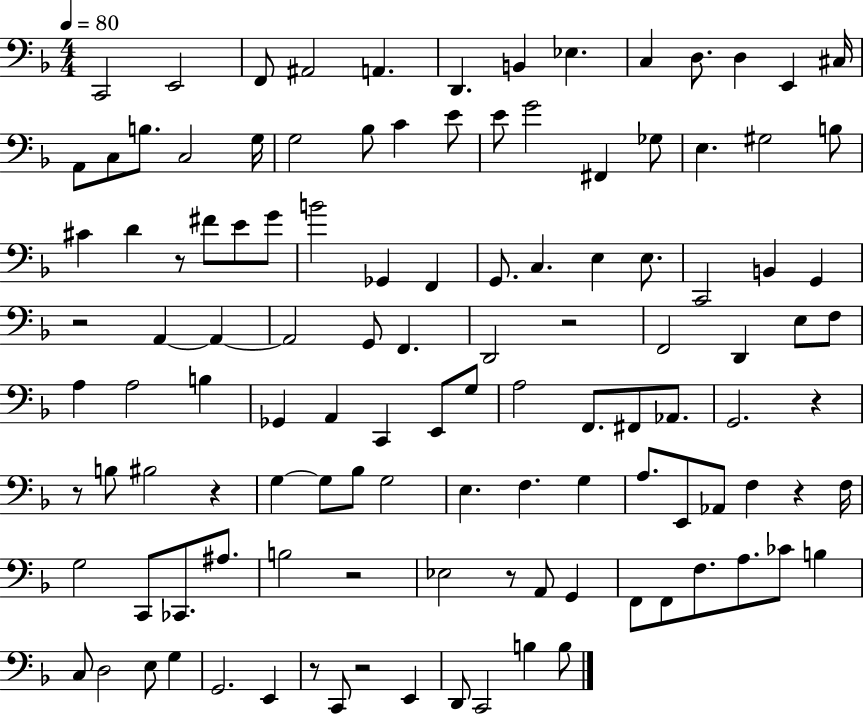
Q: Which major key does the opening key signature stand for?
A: F major